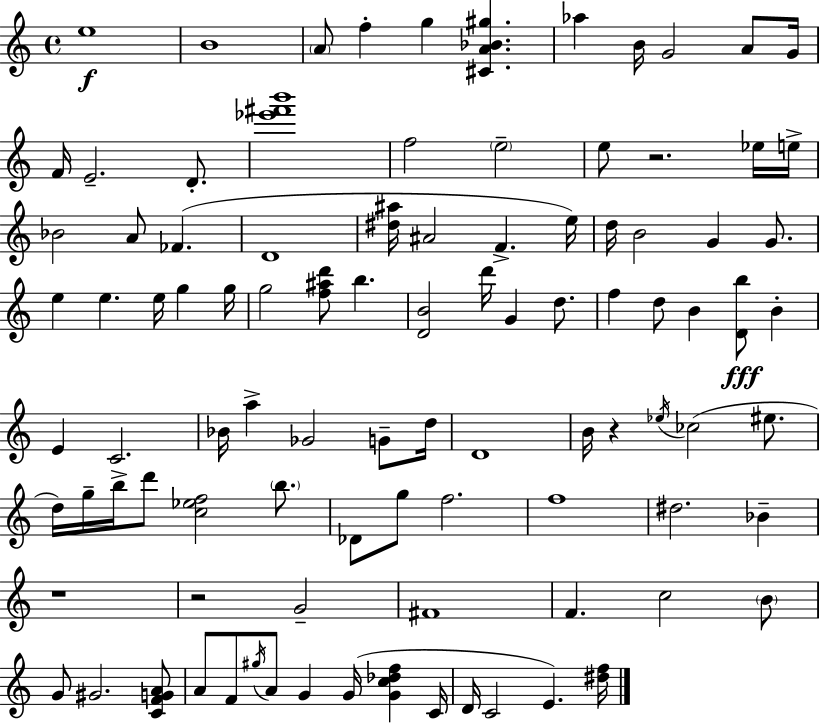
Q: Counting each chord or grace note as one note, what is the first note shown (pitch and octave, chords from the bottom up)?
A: E5